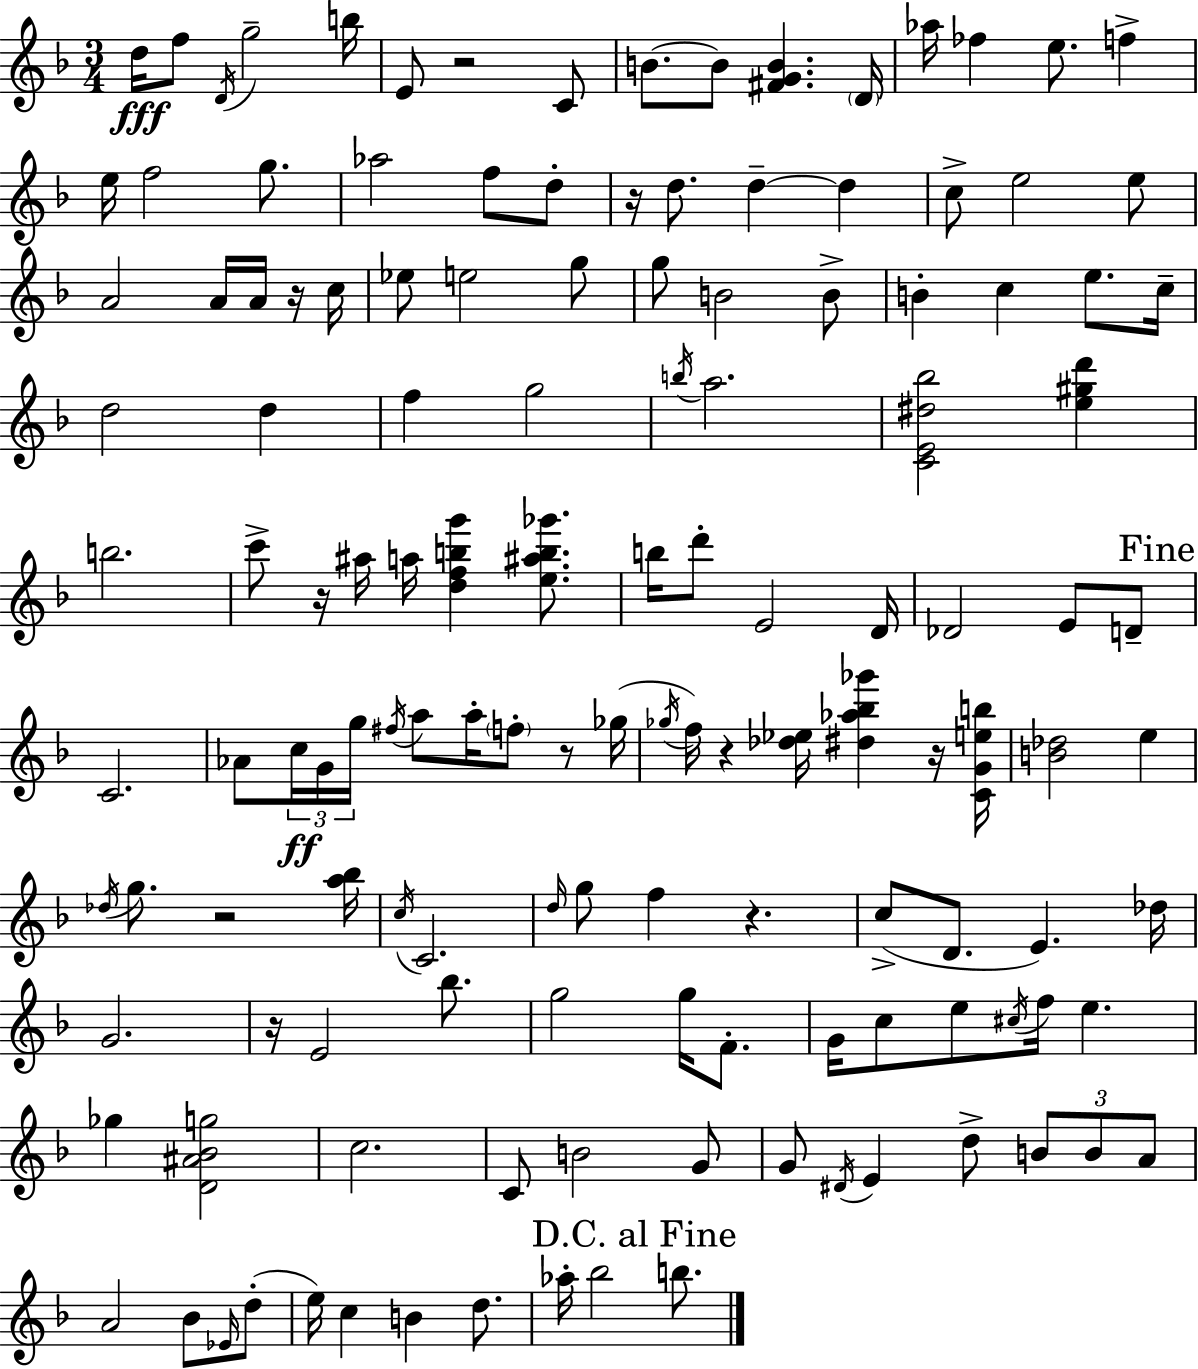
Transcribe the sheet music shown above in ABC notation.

X:1
T:
M:3/4
L:1/8
K:F
!fff!d/2 f {/D/2} !tenuto!g4 =b/2 | E z4 C | =B3/2- =B [^FG=B]3 D/2 | _a/2 _f2 e3/2 !accent!=f2 |
e/2 f4 g3/2 | _a4 f .d | z/2 d3/2 !tenuto!d2- d2 | !accent!c e4 e |
A4 A/2 A/2 z/2 c/2 | _e =e4 g | g =B4 !accent!=B | .=B2 c2 e3/2 !tenuto!c/2 |
d4 d2 | f2 g4 | {/=b/2} a6 | [CE^db]4 [e^g=d']2 |
=b6 | !accent!c' z/2 ^a/2 =a/2 [df=bg']2 [e^a=b_g']3/2 | =b/2 .d' E4 D/2 | _D4 E !tenuto!=D "^Fine"|
C6 | _A (3!ff!c/2 G/2 g/2 {/^f/2} =a .=a/2 .=f z (_g/2 | {/_g/2} f/2) z2 [_d_e]/2 [^d_ab_g']2 z/2 [C=G=e=b]/2 | [=B_d]4 e2 |
{/_d/2} g3/2 z4 [ab]/2 | {/c/2} C6 | {d/2} g f2 z3 | (!accent!c D3/2 E3) _d/2 |
G6 | z/2 E4 b3/2 | g4 g/2 .F3/2 | G/2 c e {/^c/2} f/2 e3 |
_g2 [D^AB=g]4 | c6 | C =B4 G | G {/^D/2} E2 !accent!=d (3=B =B A |
A4 B {_E/2} (.d | e/2) c2 =B2 d3/2 | ._a/2 b4 =b3/2 "^D.C. al Fine"|]